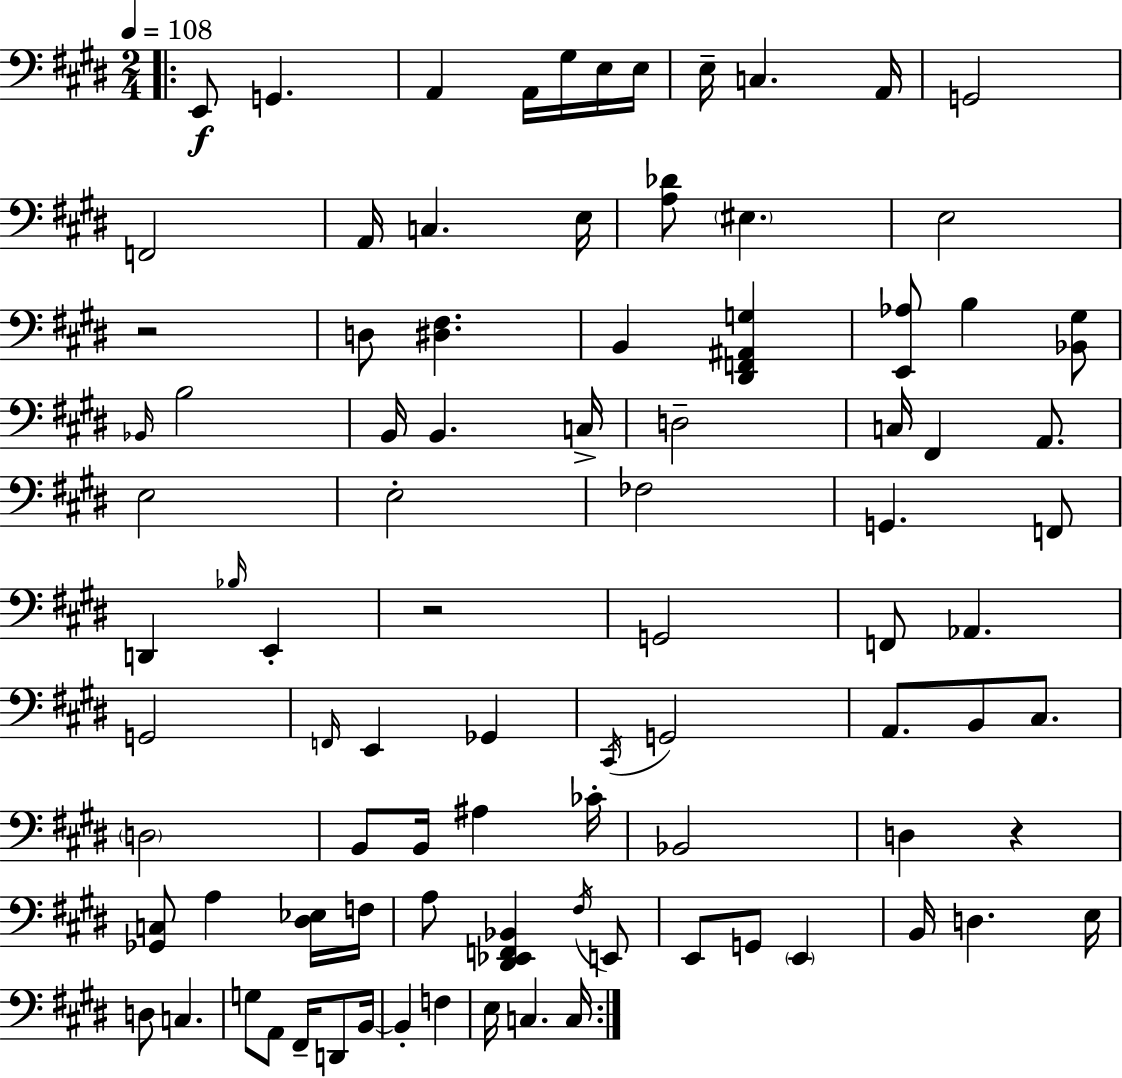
X:1
T:
M:2/4
L:1/8
Q:1/4=108
K:E clef=bass
|: !f!E,, =G,,3 | A,,2 A,,/2 G,/2 E,/2 E,/2 | !tenuto!E,/2 =C,3 A,,/2 | =G,,4 |
=F,,4 | A,,/2 =C,3 E,/2 | [A,_D] ^E,3 | E,4 |
z4 | =D, [^D,F,]3 | B,,2 [D,,=F,,^A,,=G,]2 | [E,,_A,] B,2 [_B,,G,] |
{_B,,/2} =B,4 | B,,/2 B,,3 !accent!=C,/2 | !tenuto!=D,4 | =C,/2 F,,2 A,,3/2 |
E,4 | .E,4 | _F,4 | =G,,3 =F,, |
=D,,2 {_B,/2} .E,,2 | z4 | =G,,4 | =F,, _A,,3 |
=G,,4 | {=F,,/2} E,,2 _G,,2 | {/C,,/2} =G,,4 | A,,3/2 B,, C,3/2 |
=D,4 | B,, B,,/2 ^A,2 ._C/2 | _B,,4 | =D,2 z2 |
[_G,,=C,] A,2 [D,_E,]/2 =F,/2 | A, [D,,_E,,=F,,_B,,]2 {/^F,/2} =E,, | E,, =G,, E,,2 | B,,/2 =D,3 E,/2 |
=D, =C,3 | =G, A,, !tenuto!F,,/2 =D,, B,,/2- | .B,,2 =F,2 | E,/2 =C,3 =C,/2 :|